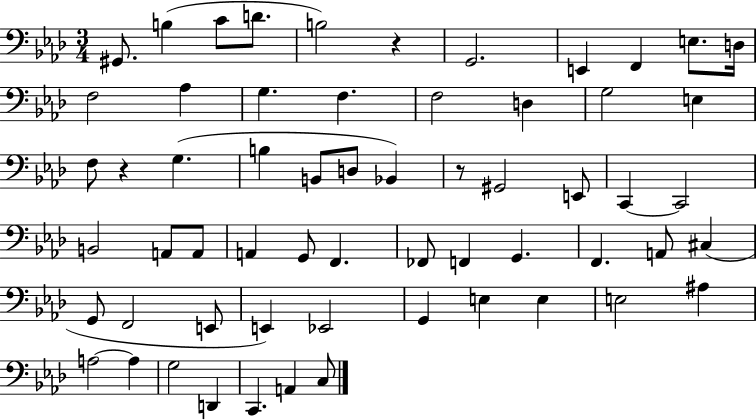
X:1
T:
M:3/4
L:1/8
K:Ab clef=bass
^G,,3/2 (=B,2 C =D3/2 | =B,4) z2 | G,,6 | =E,,2 F,,2 =E,3/2 =D,/2 |
F,4 A,2 | G,3 F,3 | F,4 =D,2 | G,4 =E,2 |
F, z2 (G,3 | =B,2 =B,, =D, _B,,2) | z ^G,,4 =E,, | C,,2- C,,4 |
=B,,4 =A,, =A,, | =A,,2 G,, F,,3 | _F,, =F,,2 G,,3 | F,,3 =A,, (^C,2 |
G,, F,,4 =E,, | =E,,2) _E,,4 | G,,2 =E,2 =E,2 | =E,4 ^A,2 |
=A,4- =A,2 | G,4 =D,,2 | C,,3 =A,,2 C, |]